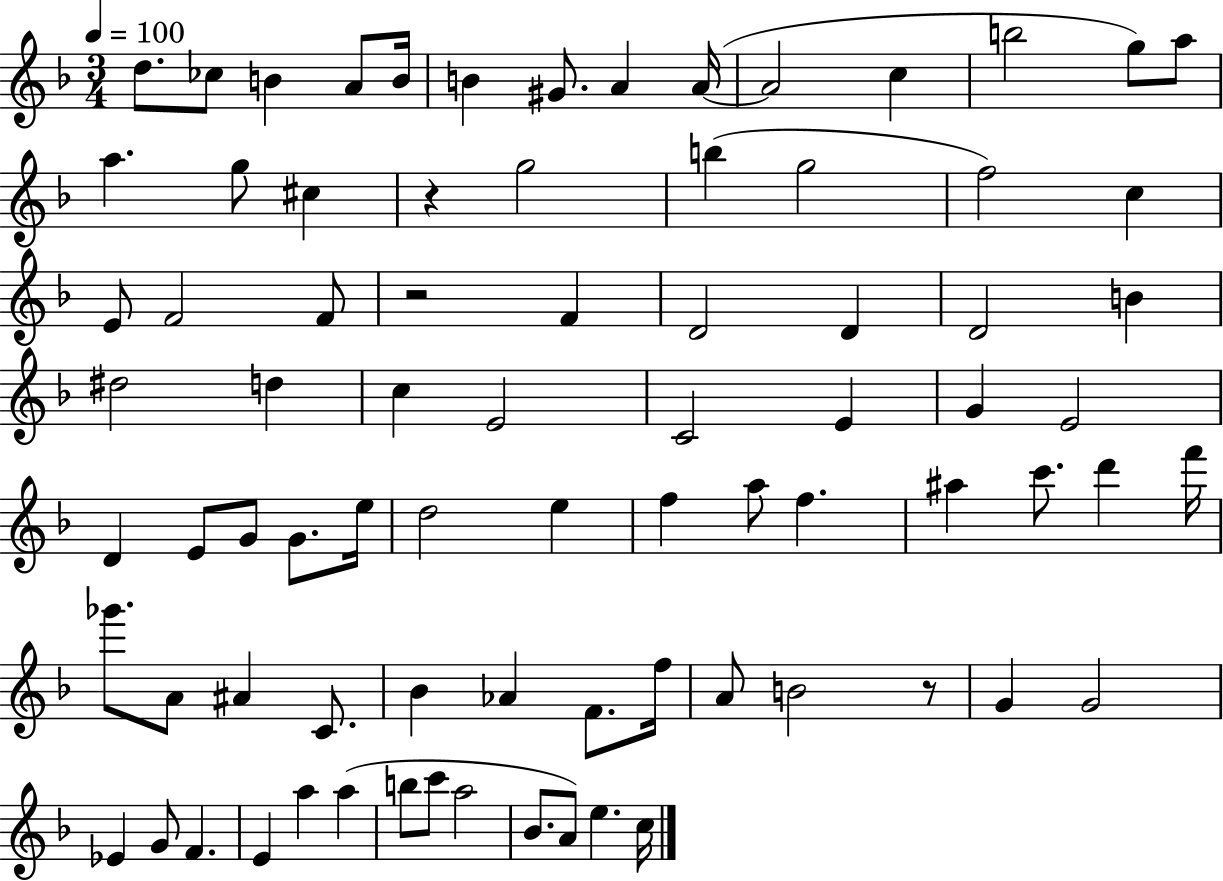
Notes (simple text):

D5/e. Cb5/e B4/q A4/e B4/s B4/q G#4/e. A4/q A4/s A4/h C5/q B5/h G5/e A5/e A5/q. G5/e C#5/q R/q G5/h B5/q G5/h F5/h C5/q E4/e F4/h F4/e R/h F4/q D4/h D4/q D4/h B4/q D#5/h D5/q C5/q E4/h C4/h E4/q G4/q E4/h D4/q E4/e G4/e G4/e. E5/s D5/h E5/q F5/q A5/e F5/q. A#5/q C6/e. D6/q F6/s Gb6/e. A4/e A#4/q C4/e. Bb4/q Ab4/q F4/e. F5/s A4/e B4/h R/e G4/q G4/h Eb4/q G4/e F4/q. E4/q A5/q A5/q B5/e C6/e A5/h Bb4/e. A4/e E5/q. C5/s